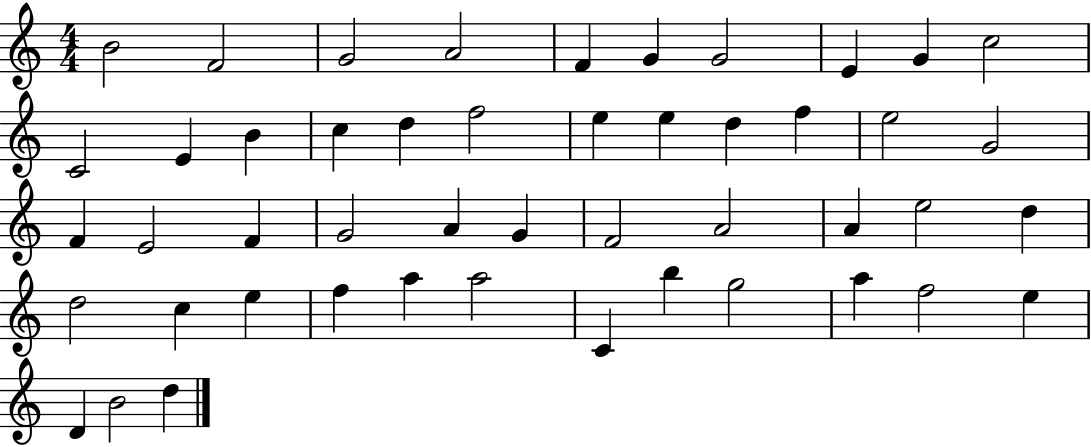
X:1
T:
M:4/4
L:1/8
K:C
B4 F4 | G4 A4 | F2 G2 G4 | E2 G2 c4 |
C4 E2 B2 | c2 d2 f4 | e2 e2 d2 f2 | e4 G4 |
F2 E4 F2 | G4 A2 G2 | F4 A4 | A2 e4 d2 |
d4 c2 e2 | f2 a2 a4 | C2 b2 g4 | a2 f4 e2 |
D2 B4 d2 |]